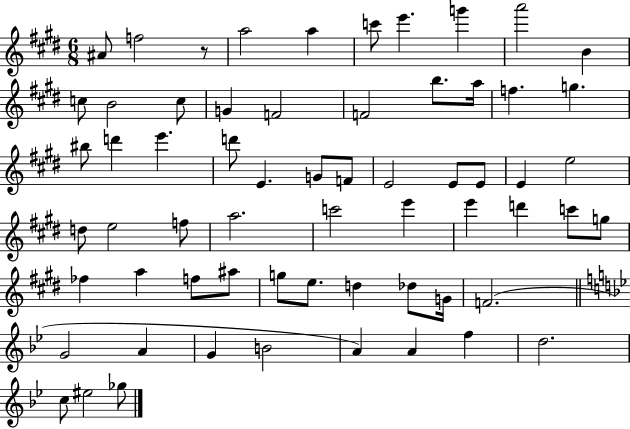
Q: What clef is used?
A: treble